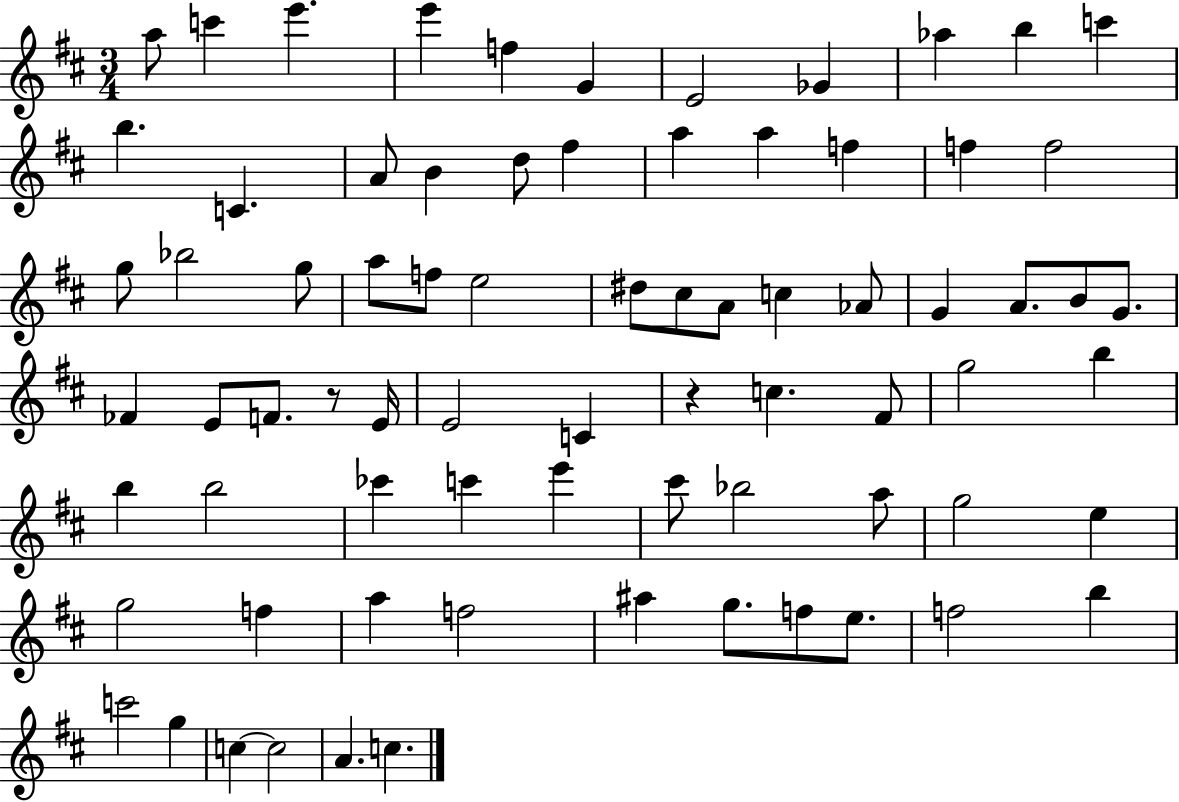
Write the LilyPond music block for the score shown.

{
  \clef treble
  \numericTimeSignature
  \time 3/4
  \key d \major
  a''8 c'''4 e'''4. | e'''4 f''4 g'4 | e'2 ges'4 | aes''4 b''4 c'''4 | \break b''4. c'4. | a'8 b'4 d''8 fis''4 | a''4 a''4 f''4 | f''4 f''2 | \break g''8 bes''2 g''8 | a''8 f''8 e''2 | dis''8 cis''8 a'8 c''4 aes'8 | g'4 a'8. b'8 g'8. | \break fes'4 e'8 f'8. r8 e'16 | e'2 c'4 | r4 c''4. fis'8 | g''2 b''4 | \break b''4 b''2 | ces'''4 c'''4 e'''4 | cis'''8 bes''2 a''8 | g''2 e''4 | \break g''2 f''4 | a''4 f''2 | ais''4 g''8. f''8 e''8. | f''2 b''4 | \break c'''2 g''4 | c''4~ c''2 | a'4. c''4. | \bar "|."
}